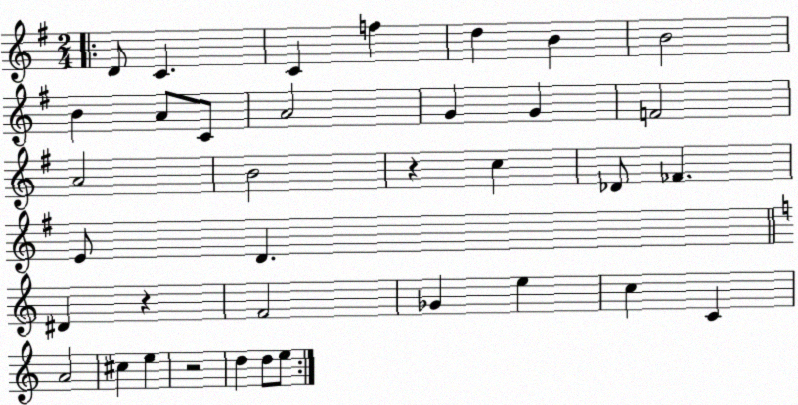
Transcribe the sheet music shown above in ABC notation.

X:1
T:
M:2/4
L:1/8
K:G
|: D C3 | C2 =f2 | d2 B2 | B4 |
B2 A C | A4 | G2 G2 | =F4 |
A4 | B4 | z2 c2 | _D _F3 |
E D3 ||
K:C
^D2 z2 | F4 | _G2 e2 | c2 C2 |
A4 | ^c2 e2 | z4 | d2 d e :|